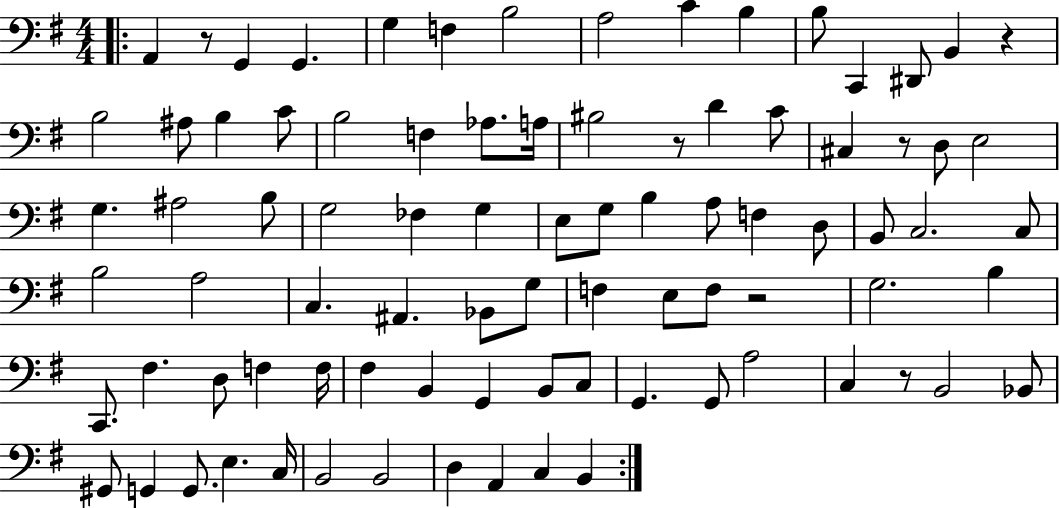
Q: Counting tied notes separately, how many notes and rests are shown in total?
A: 86